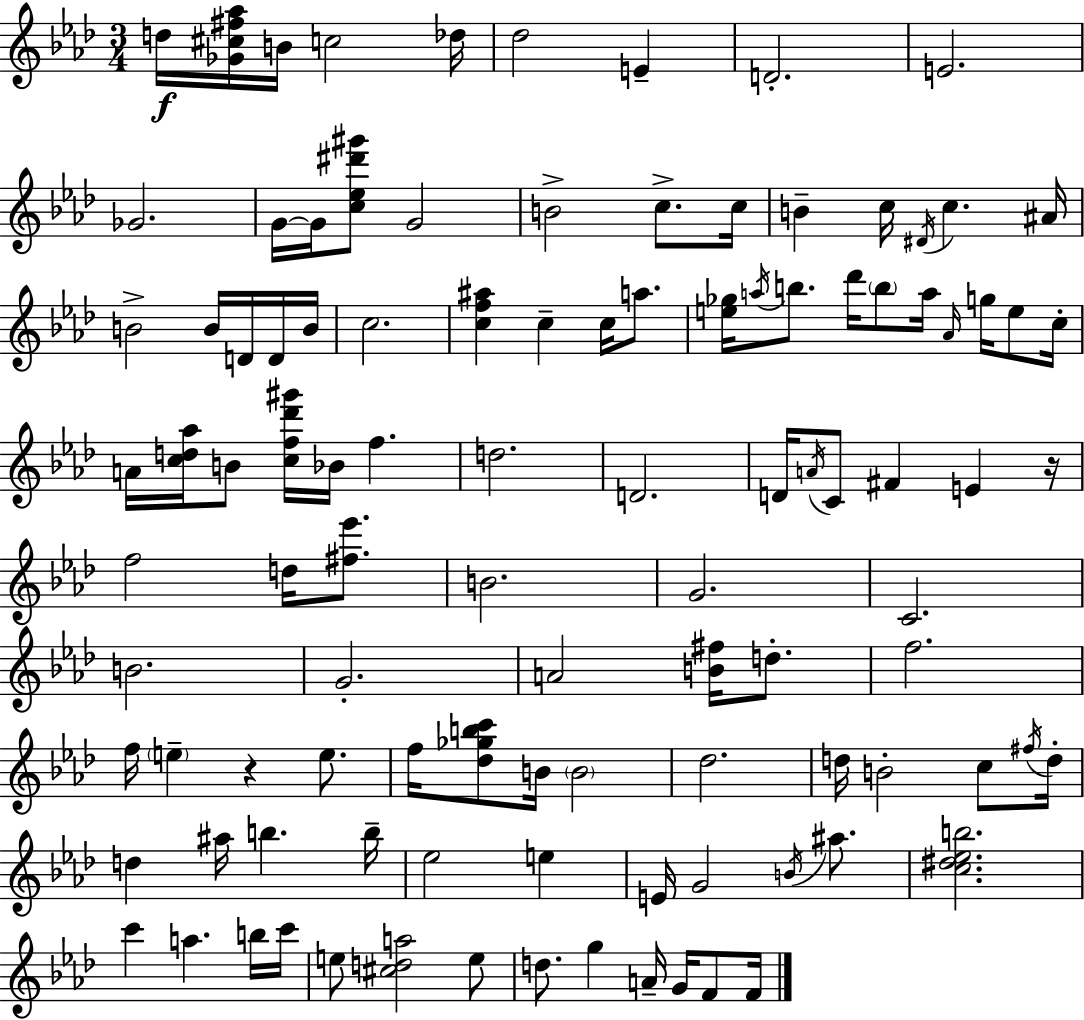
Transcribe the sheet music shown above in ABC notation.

X:1
T:
M:3/4
L:1/8
K:Ab
!f!=d/2 [_G^c^fa]/2 =B/2 =c4 _d/2 | d4 !tenuto!=E2 | .=D6 | =E6 |
_G6 | G/2- G/2 [ce^d'^g'] =G4 | !accent!=B4 !accent!c3/2 c/2 | !tenuto!=B2 c/2 {/^D/2} c3 ^A/2 |
!accent!=B4 =B/2 =D/2 =D/2 =B/2 | c6 | [cf^a]2 !tenuto!c2 c/2 =a3/2 | [=e_g]/2 {/=a/2} =b3/2 d'/2 =b =a/2 {_A/2} =g/2 =e .c/2 |
=A/2 [c=d_a]/2 =B [cf_d'^g']/2 _B/2 f3 | =d6 | =D6 | =D/2 {/=A/2} C ^F2 =E2 z/2 |
f4 =d/2 [^fe']3/2 | =B6 | G6 | C6 |
=B6 | .G6 | =A4 [=B^f]/2 .=d3/2 | f6 |
f/2 !tenuto!=e2 z2 =e3/2 | f/2 [d_g=bc'] =B/2 =B4 | d6 | =d/2 .=B4 c {/^f/2} .=d/2 |
=d2 ^a/2 =b3 !tenuto!=b/2 | e4 =e2 | =E/2 G4 {/=B/2} ^a3/2 | [c^de=b]6 |
c'2 =a3 =b/2 c'/2 | =e [^c=d=a]4 =e | =d3/2 g2 !tenuto!=A/2 G/2 F F/2 |]